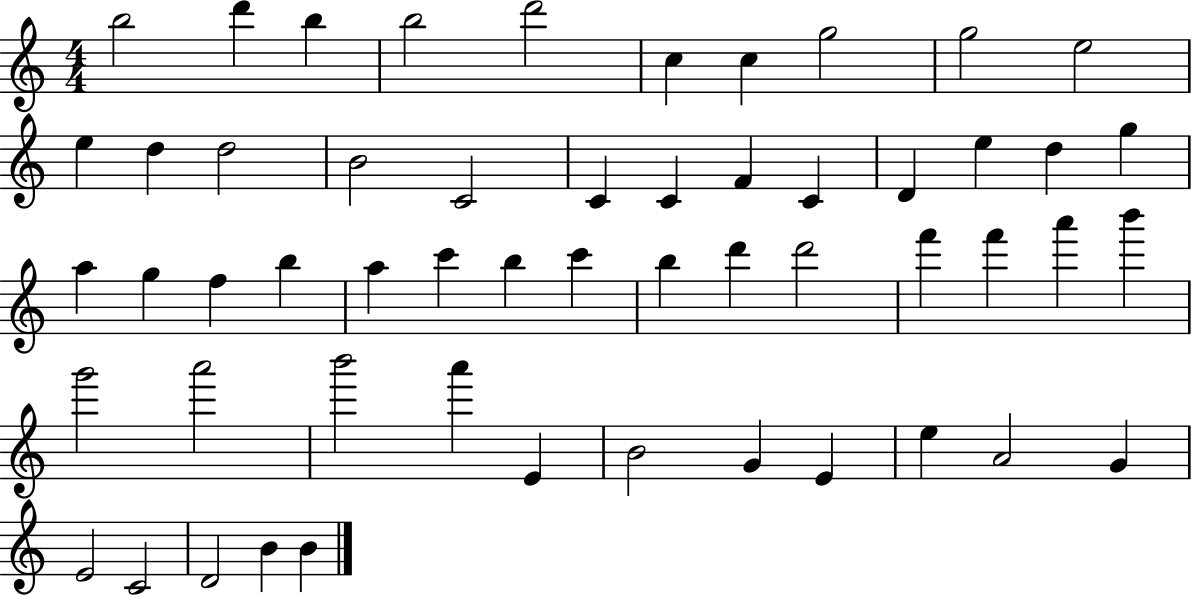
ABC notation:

X:1
T:
M:4/4
L:1/8
K:C
b4 d'2 b2 | b4 d'4 | c2 c2 g4 | g4 e4 |
e2 d2 d4 | B4 C4 | C2 C2 F2 C2 | D2 e2 d2 g2 |
a2 g2 f2 b2 | a2 c'2 b2 c'2 | b2 d'2 d'4 | f'2 f'2 a'2 b'2 |
g'4 a'4 | b'4 a'2 E2 | B4 G2 E2 | e2 A4 G2 |
E4 C4 | D4 B2 B2 |]